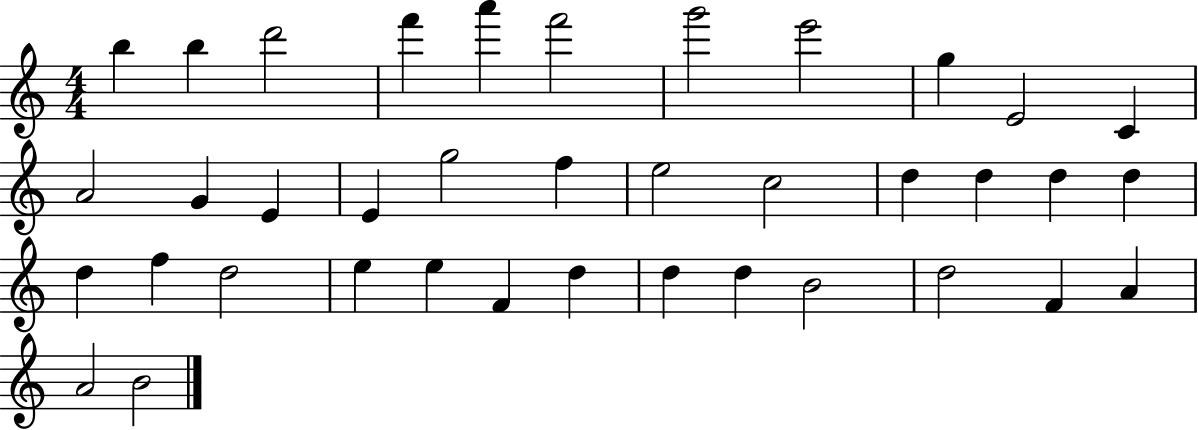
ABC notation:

X:1
T:
M:4/4
L:1/8
K:C
b2 b2 d'4 | f'2 a'2 f'4 | g'4 e'4 | g2 E4 C2 |
A4 G2 E2 | E2 g4 f2 | e4 c4 | d2 d2 d2 d2 |
d2 f2 d4 | e2 e2 F2 d2 | d2 d2 B4 | d4 F2 A2 |
A4 B4 |]